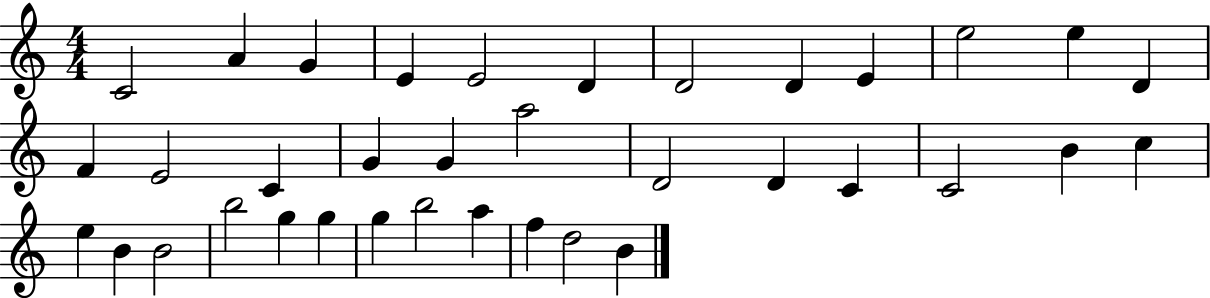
C4/h A4/q G4/q E4/q E4/h D4/q D4/h D4/q E4/q E5/h E5/q D4/q F4/q E4/h C4/q G4/q G4/q A5/h D4/h D4/q C4/q C4/h B4/q C5/q E5/q B4/q B4/h B5/h G5/q G5/q G5/q B5/h A5/q F5/q D5/h B4/q